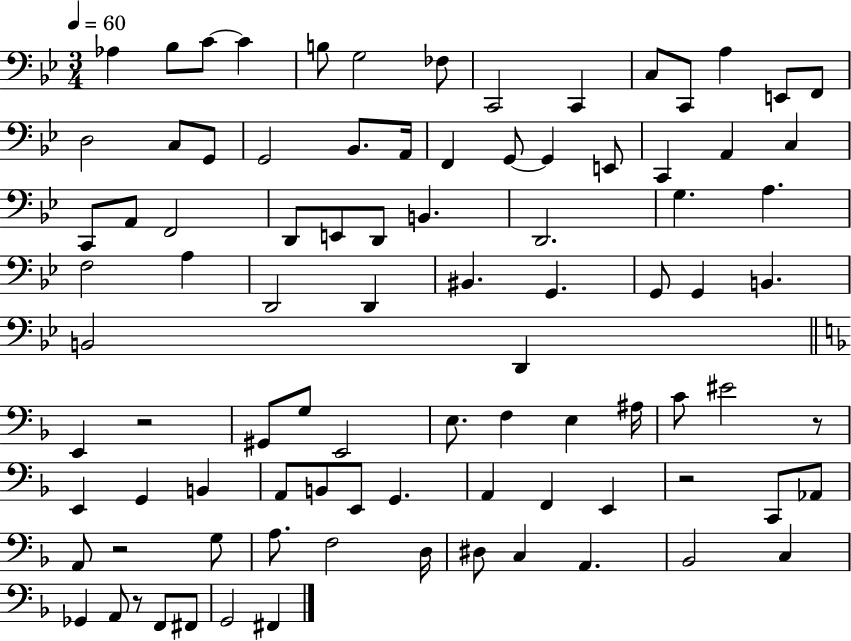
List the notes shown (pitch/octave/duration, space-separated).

Ab3/q Bb3/e C4/e C4/q B3/e G3/h Fb3/e C2/h C2/q C3/e C2/e A3/q E2/e F2/e D3/h C3/e G2/e G2/h Bb2/e. A2/s F2/q G2/e G2/q E2/e C2/q A2/q C3/q C2/e A2/e F2/h D2/e E2/e D2/e B2/q. D2/h. G3/q. A3/q. F3/h A3/q D2/h D2/q B#2/q. G2/q. G2/e G2/q B2/q. B2/h D2/q E2/q R/h G#2/e G3/e E2/h E3/e. F3/q E3/q A#3/s C4/e E#4/h R/e E2/q G2/q B2/q A2/e B2/e E2/e G2/q. A2/q F2/q E2/q R/h C2/e Ab2/e A2/e R/h G3/e A3/e. F3/h D3/s D#3/e C3/q A2/q. Bb2/h C3/q Gb2/q A2/e R/e F2/e F#2/e G2/h F#2/q